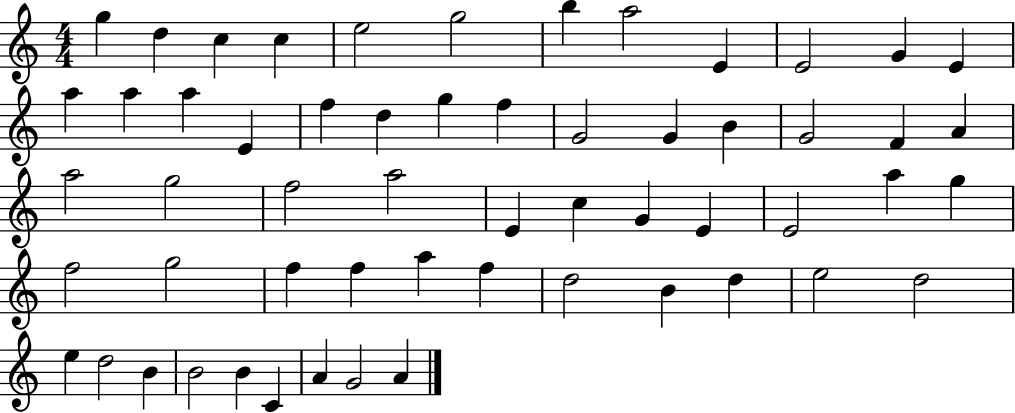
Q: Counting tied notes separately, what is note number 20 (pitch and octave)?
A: F5